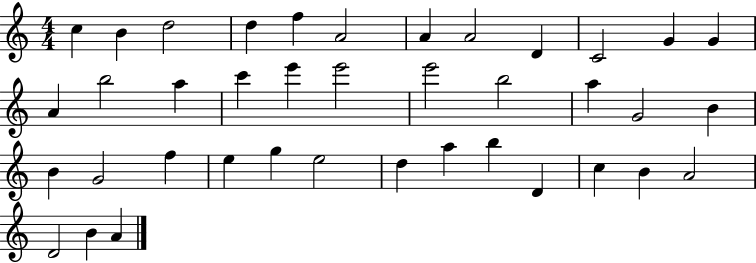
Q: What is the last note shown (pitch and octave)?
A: A4